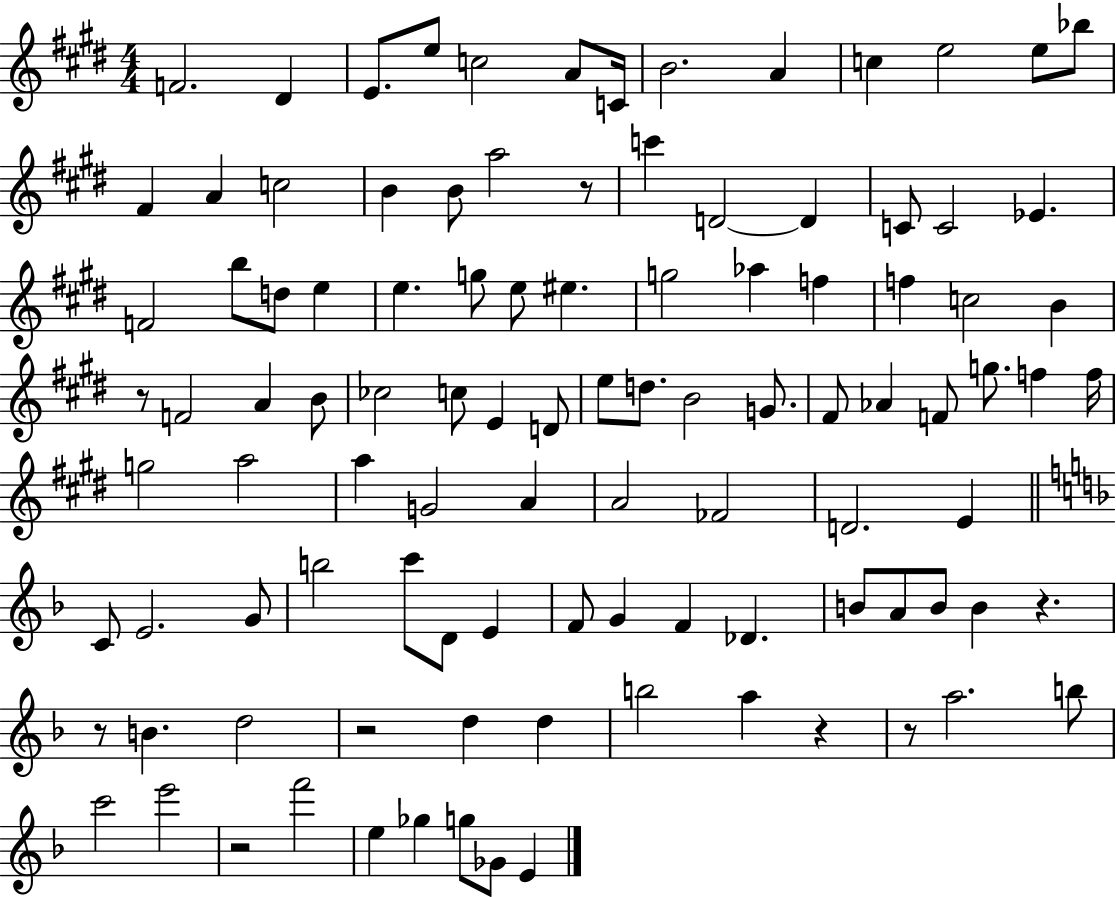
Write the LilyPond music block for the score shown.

{
  \clef treble
  \numericTimeSignature
  \time 4/4
  \key e \major
  f'2. dis'4 | e'8. e''8 c''2 a'8 c'16 | b'2. a'4 | c''4 e''2 e''8 bes''8 | \break fis'4 a'4 c''2 | b'4 b'8 a''2 r8 | c'''4 d'2~ d'4 | c'8 c'2 ees'4. | \break f'2 b''8 d''8 e''4 | e''4. g''8 e''8 eis''4. | g''2 aes''4 f''4 | f''4 c''2 b'4 | \break r8 f'2 a'4 b'8 | ces''2 c''8 e'4 d'8 | e''8 d''8. b'2 g'8. | fis'8 aes'4 f'8 g''8. f''4 f''16 | \break g''2 a''2 | a''4 g'2 a'4 | a'2 fes'2 | d'2. e'4 | \break \bar "||" \break \key f \major c'8 e'2. g'8 | b''2 c'''8 d'8 e'4 | f'8 g'4 f'4 des'4. | b'8 a'8 b'8 b'4 r4. | \break r8 b'4. d''2 | r2 d''4 d''4 | b''2 a''4 r4 | r8 a''2. b''8 | \break c'''2 e'''2 | r2 f'''2 | e''4 ges''4 g''8 ges'8 e'4 | \bar "|."
}